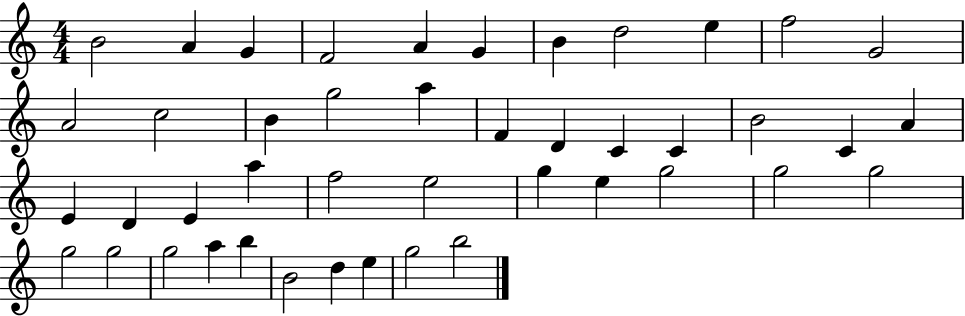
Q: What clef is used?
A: treble